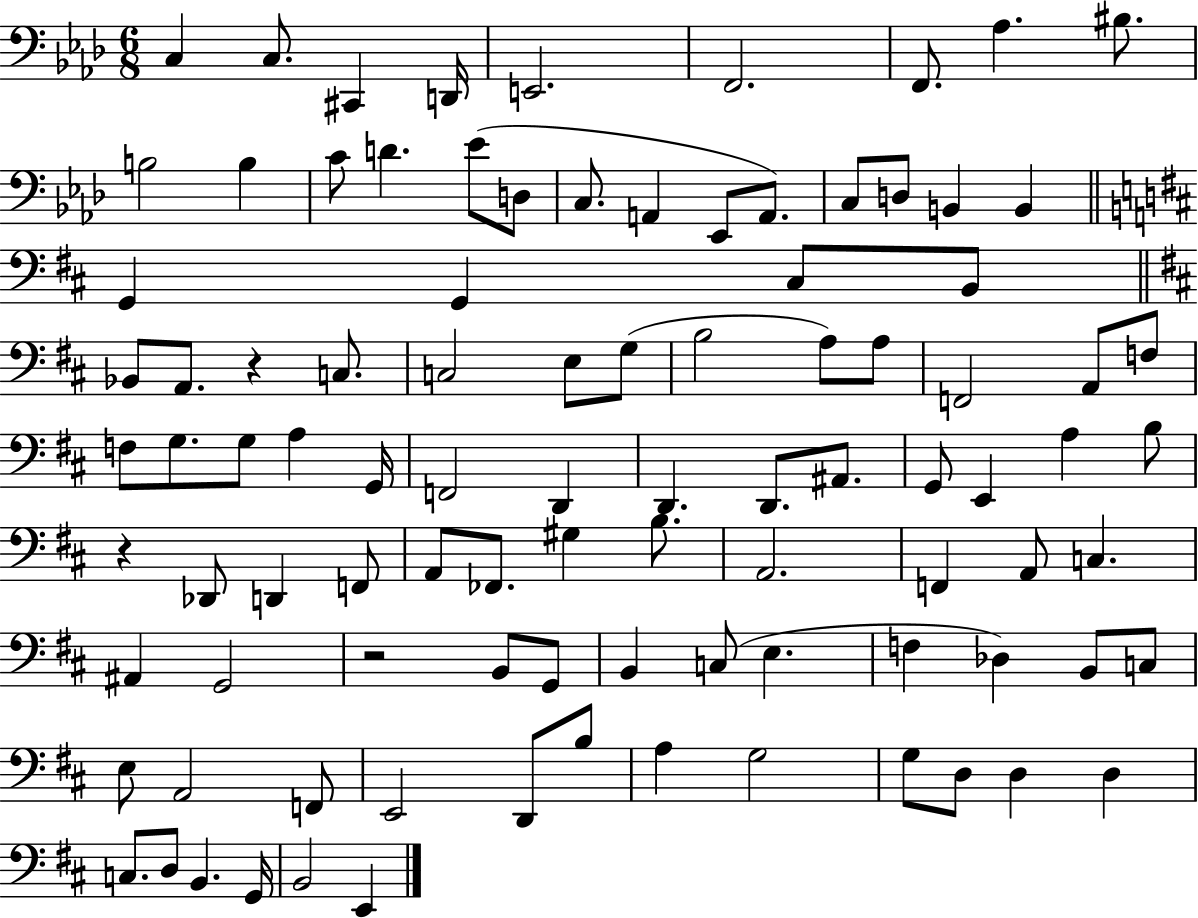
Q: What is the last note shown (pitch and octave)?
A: E2